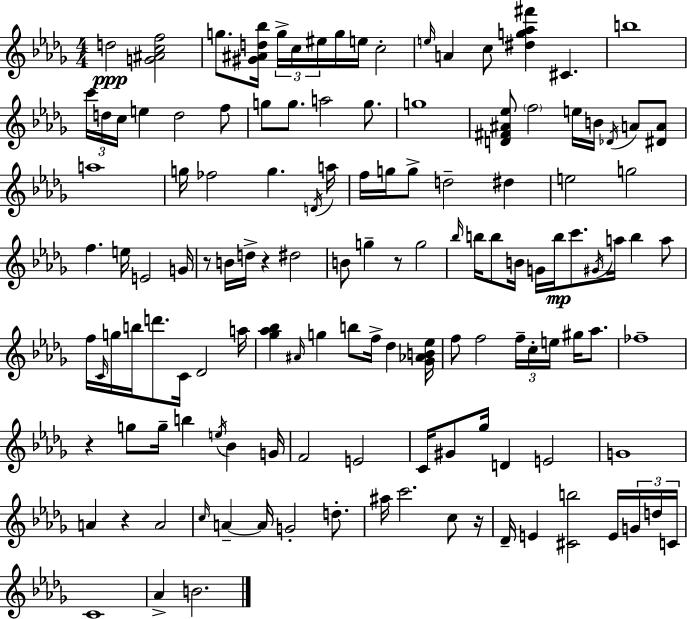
X:1
T:
M:4/4
L:1/8
K:Bbm
!ppp!=d4 [=G^Acf]4 | =g3/2 [^G^A=db]/2 (3!accent!=g/2 c/2 ^e/2 =g/2 =e/2 .c4 | {=e/2} =A2 c [^d=g_a^f']2 ^C3 | =b8 |
(3c'/2 =d/2 c/2 =e2 =d4 f | =g =g3/2 =a4 =g3/2 | =g8 | [=D^F^Ae] =f4 =e/2 =B/2 {/_D/2} =A [^D=A] |
=a8 | =g/2 _f4 =g3 {/=D/2} =a/2 | f/2 =g/2 !accent!=g !tenuto!=d4 ^d2 | =e4 =g4 |
f3 =e/2 =E4 =G/2 | z =B/2 !accent!=d/2 z2 ^d4 | =B !tenuto!=g2 z =g4 | {b/2} =b/2 =b =B/2 =G/2 !mp!=b/2 c'3/2 {/^G/2} =a/2 =b2 =a |
f/2 {C/2} =g/2 =b/2 =d'3/2 C/2 _D4 =a/2 | [gab]2 {^A/2} =g2 =b !accent!f/2 d2 [_G_A=Be]/2 | f f4 (3!tenuto!f/2 .c/2 =e/2 ^g/2 a3/2 | !tenuto!_f8 |
z2 =g !tenuto!=g/2 =b2 {/=e/2} _B2 =G/2 | F4 =E4 | C/2 ^G _g/2 =D2 =E4 | =G8 |
=A2 z2 =A4 | {c/2} !tenuto!=A2- =A/2 .=G4 .=d3/2 | ^a/2 c'6 c z/2 | !tenuto!D/2 =E2 [^C=b]4 =E/2 (3=G/2 =d/2 =C/2 |
C8 | !accent!A2 =B6 |]